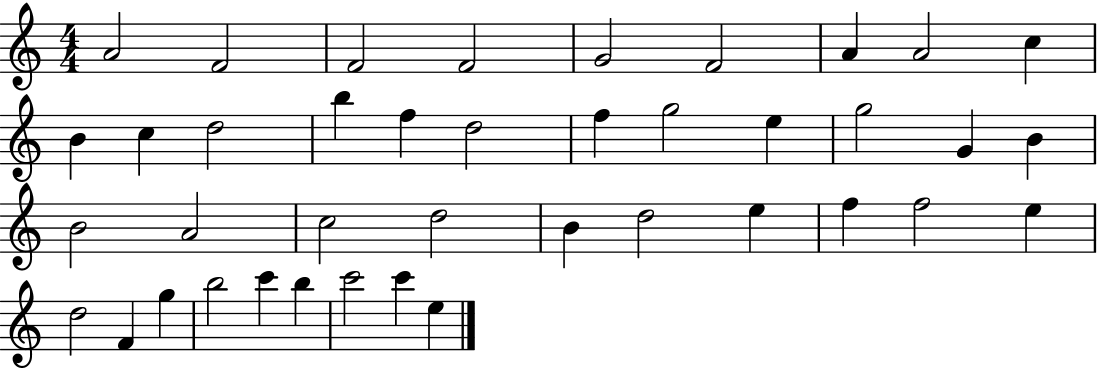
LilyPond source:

{
  \clef treble
  \numericTimeSignature
  \time 4/4
  \key c \major
  a'2 f'2 | f'2 f'2 | g'2 f'2 | a'4 a'2 c''4 | \break b'4 c''4 d''2 | b''4 f''4 d''2 | f''4 g''2 e''4 | g''2 g'4 b'4 | \break b'2 a'2 | c''2 d''2 | b'4 d''2 e''4 | f''4 f''2 e''4 | \break d''2 f'4 g''4 | b''2 c'''4 b''4 | c'''2 c'''4 e''4 | \bar "|."
}